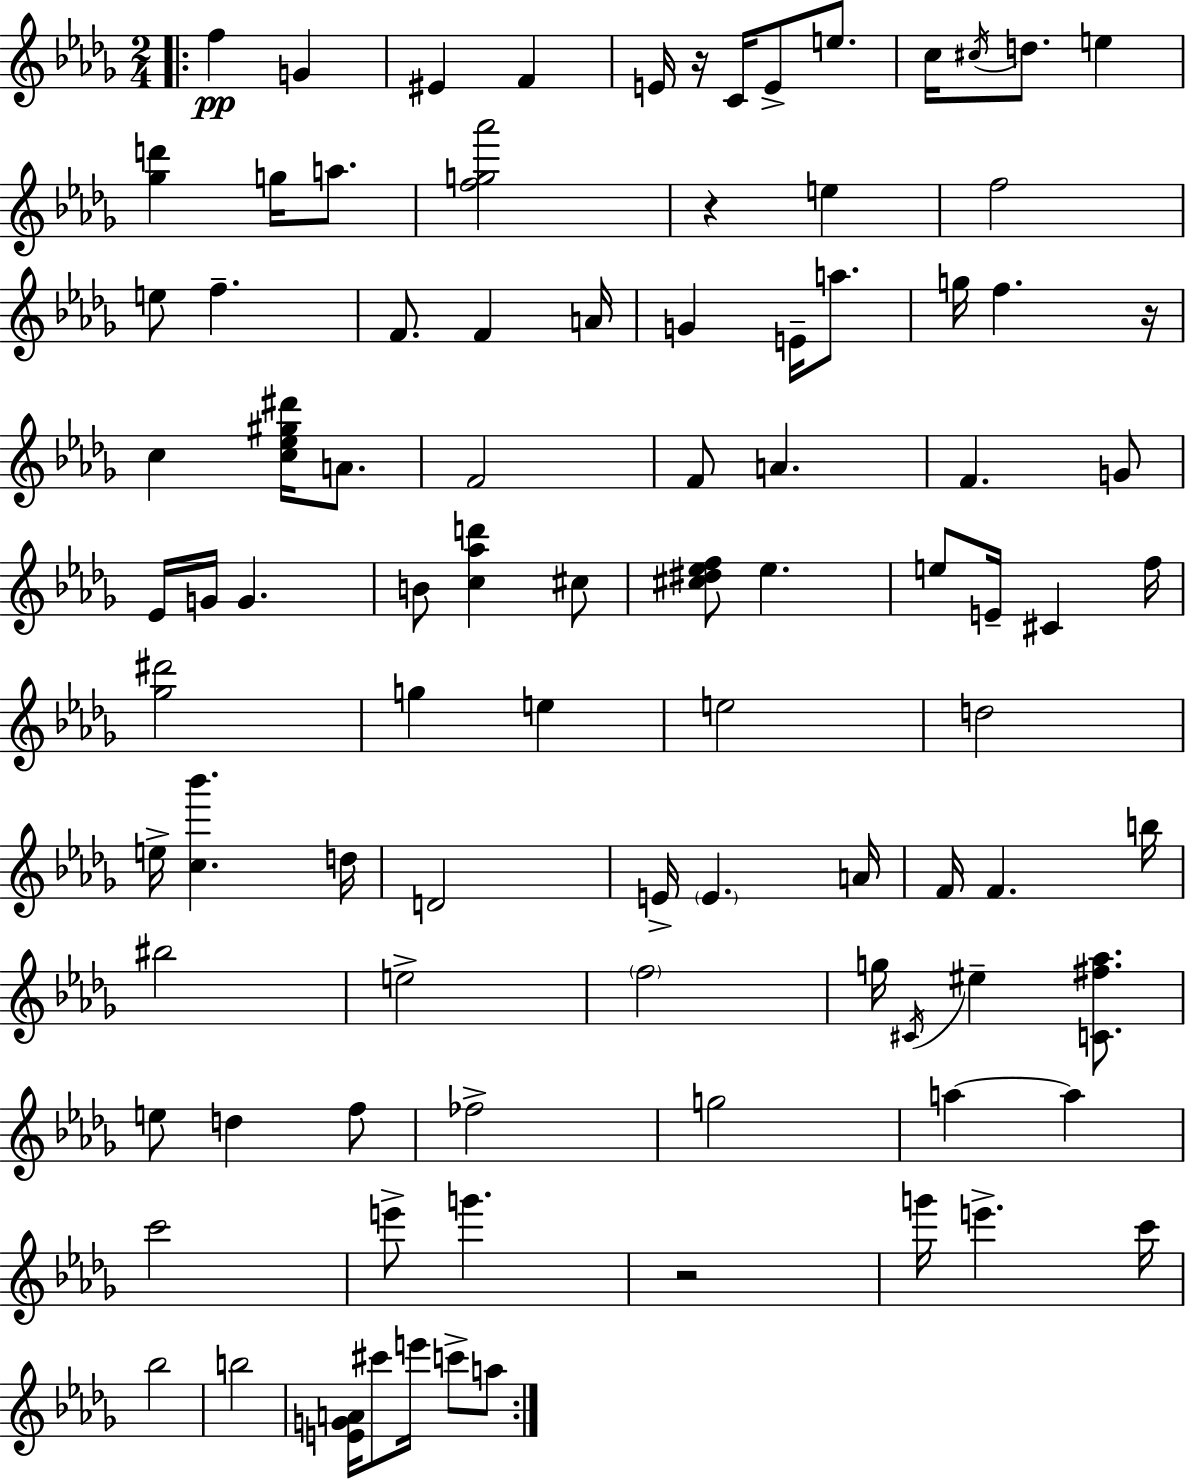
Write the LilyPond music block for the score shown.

{
  \clef treble
  \numericTimeSignature
  \time 2/4
  \key bes \minor
  \repeat volta 2 { \bar ".|:" f''4\pp g'4 | eis'4 f'4 | e'16 r16 c'16 e'8-> e''8. | c''16 \acciaccatura { cis''16 } d''8. e''4 | \break <ges'' d'''>4 g''16 a''8. | <f'' g'' aes'''>2 | r4 e''4 | f''2 | \break e''8 f''4.-- | f'8. f'4 a'16 | g'4 e'16-- a''8. | g''16 f''4. r16 | \break c''4 <c'' ees'' gis'' dis'''>16 a'8. | f'2 | f'8 a'4. | f'4. g'8 | \break ees'16 g'16 g'4. | b'8 <c'' aes'' d'''>4 cis''8 | <cis'' dis'' ees'' f''>8 ees''4. | e''8 e'16-- cis'4 f''16 | \break <ges'' dis'''>2 | g''4 e''4 | e''2 | d''2 | \break e''16-> <c'' bes'''>4. d''16 | d'2 | e'16-> \parenthesize e'4. a'16 | f'16 f'4. b''16 | \break bis''2 | e''2-> | \parenthesize f''2 | g''16 \acciaccatura { cis'16 } eis''4-- <c' fis'' aes''>8. | \break e''8 d''4 f''8 | fes''2-> | g''2 | a''4~ a''4 | \break c'''2 | e'''8-> g'''4. | r2 | g'''16 e'''4.-> c'''16 | \break bes''2 | b''2 | <e' g' a'>16 cis'''8 e'''16 c'''8-> a''8 | }
}